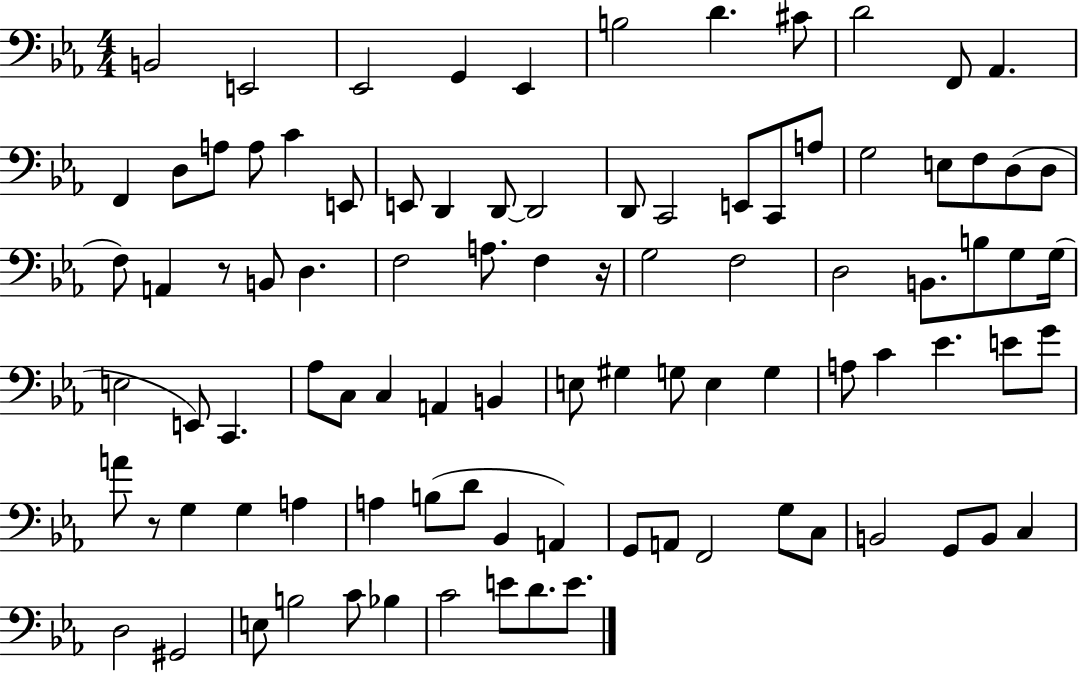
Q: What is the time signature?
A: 4/4